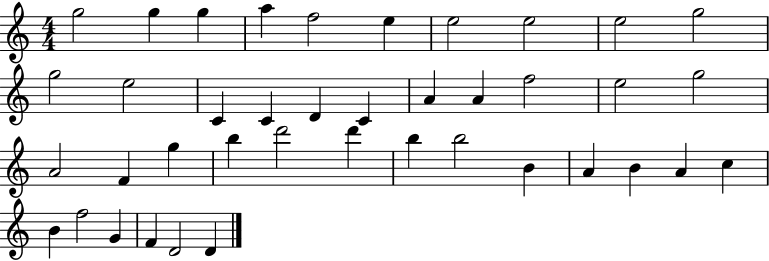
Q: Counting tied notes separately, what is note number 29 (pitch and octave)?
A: B5